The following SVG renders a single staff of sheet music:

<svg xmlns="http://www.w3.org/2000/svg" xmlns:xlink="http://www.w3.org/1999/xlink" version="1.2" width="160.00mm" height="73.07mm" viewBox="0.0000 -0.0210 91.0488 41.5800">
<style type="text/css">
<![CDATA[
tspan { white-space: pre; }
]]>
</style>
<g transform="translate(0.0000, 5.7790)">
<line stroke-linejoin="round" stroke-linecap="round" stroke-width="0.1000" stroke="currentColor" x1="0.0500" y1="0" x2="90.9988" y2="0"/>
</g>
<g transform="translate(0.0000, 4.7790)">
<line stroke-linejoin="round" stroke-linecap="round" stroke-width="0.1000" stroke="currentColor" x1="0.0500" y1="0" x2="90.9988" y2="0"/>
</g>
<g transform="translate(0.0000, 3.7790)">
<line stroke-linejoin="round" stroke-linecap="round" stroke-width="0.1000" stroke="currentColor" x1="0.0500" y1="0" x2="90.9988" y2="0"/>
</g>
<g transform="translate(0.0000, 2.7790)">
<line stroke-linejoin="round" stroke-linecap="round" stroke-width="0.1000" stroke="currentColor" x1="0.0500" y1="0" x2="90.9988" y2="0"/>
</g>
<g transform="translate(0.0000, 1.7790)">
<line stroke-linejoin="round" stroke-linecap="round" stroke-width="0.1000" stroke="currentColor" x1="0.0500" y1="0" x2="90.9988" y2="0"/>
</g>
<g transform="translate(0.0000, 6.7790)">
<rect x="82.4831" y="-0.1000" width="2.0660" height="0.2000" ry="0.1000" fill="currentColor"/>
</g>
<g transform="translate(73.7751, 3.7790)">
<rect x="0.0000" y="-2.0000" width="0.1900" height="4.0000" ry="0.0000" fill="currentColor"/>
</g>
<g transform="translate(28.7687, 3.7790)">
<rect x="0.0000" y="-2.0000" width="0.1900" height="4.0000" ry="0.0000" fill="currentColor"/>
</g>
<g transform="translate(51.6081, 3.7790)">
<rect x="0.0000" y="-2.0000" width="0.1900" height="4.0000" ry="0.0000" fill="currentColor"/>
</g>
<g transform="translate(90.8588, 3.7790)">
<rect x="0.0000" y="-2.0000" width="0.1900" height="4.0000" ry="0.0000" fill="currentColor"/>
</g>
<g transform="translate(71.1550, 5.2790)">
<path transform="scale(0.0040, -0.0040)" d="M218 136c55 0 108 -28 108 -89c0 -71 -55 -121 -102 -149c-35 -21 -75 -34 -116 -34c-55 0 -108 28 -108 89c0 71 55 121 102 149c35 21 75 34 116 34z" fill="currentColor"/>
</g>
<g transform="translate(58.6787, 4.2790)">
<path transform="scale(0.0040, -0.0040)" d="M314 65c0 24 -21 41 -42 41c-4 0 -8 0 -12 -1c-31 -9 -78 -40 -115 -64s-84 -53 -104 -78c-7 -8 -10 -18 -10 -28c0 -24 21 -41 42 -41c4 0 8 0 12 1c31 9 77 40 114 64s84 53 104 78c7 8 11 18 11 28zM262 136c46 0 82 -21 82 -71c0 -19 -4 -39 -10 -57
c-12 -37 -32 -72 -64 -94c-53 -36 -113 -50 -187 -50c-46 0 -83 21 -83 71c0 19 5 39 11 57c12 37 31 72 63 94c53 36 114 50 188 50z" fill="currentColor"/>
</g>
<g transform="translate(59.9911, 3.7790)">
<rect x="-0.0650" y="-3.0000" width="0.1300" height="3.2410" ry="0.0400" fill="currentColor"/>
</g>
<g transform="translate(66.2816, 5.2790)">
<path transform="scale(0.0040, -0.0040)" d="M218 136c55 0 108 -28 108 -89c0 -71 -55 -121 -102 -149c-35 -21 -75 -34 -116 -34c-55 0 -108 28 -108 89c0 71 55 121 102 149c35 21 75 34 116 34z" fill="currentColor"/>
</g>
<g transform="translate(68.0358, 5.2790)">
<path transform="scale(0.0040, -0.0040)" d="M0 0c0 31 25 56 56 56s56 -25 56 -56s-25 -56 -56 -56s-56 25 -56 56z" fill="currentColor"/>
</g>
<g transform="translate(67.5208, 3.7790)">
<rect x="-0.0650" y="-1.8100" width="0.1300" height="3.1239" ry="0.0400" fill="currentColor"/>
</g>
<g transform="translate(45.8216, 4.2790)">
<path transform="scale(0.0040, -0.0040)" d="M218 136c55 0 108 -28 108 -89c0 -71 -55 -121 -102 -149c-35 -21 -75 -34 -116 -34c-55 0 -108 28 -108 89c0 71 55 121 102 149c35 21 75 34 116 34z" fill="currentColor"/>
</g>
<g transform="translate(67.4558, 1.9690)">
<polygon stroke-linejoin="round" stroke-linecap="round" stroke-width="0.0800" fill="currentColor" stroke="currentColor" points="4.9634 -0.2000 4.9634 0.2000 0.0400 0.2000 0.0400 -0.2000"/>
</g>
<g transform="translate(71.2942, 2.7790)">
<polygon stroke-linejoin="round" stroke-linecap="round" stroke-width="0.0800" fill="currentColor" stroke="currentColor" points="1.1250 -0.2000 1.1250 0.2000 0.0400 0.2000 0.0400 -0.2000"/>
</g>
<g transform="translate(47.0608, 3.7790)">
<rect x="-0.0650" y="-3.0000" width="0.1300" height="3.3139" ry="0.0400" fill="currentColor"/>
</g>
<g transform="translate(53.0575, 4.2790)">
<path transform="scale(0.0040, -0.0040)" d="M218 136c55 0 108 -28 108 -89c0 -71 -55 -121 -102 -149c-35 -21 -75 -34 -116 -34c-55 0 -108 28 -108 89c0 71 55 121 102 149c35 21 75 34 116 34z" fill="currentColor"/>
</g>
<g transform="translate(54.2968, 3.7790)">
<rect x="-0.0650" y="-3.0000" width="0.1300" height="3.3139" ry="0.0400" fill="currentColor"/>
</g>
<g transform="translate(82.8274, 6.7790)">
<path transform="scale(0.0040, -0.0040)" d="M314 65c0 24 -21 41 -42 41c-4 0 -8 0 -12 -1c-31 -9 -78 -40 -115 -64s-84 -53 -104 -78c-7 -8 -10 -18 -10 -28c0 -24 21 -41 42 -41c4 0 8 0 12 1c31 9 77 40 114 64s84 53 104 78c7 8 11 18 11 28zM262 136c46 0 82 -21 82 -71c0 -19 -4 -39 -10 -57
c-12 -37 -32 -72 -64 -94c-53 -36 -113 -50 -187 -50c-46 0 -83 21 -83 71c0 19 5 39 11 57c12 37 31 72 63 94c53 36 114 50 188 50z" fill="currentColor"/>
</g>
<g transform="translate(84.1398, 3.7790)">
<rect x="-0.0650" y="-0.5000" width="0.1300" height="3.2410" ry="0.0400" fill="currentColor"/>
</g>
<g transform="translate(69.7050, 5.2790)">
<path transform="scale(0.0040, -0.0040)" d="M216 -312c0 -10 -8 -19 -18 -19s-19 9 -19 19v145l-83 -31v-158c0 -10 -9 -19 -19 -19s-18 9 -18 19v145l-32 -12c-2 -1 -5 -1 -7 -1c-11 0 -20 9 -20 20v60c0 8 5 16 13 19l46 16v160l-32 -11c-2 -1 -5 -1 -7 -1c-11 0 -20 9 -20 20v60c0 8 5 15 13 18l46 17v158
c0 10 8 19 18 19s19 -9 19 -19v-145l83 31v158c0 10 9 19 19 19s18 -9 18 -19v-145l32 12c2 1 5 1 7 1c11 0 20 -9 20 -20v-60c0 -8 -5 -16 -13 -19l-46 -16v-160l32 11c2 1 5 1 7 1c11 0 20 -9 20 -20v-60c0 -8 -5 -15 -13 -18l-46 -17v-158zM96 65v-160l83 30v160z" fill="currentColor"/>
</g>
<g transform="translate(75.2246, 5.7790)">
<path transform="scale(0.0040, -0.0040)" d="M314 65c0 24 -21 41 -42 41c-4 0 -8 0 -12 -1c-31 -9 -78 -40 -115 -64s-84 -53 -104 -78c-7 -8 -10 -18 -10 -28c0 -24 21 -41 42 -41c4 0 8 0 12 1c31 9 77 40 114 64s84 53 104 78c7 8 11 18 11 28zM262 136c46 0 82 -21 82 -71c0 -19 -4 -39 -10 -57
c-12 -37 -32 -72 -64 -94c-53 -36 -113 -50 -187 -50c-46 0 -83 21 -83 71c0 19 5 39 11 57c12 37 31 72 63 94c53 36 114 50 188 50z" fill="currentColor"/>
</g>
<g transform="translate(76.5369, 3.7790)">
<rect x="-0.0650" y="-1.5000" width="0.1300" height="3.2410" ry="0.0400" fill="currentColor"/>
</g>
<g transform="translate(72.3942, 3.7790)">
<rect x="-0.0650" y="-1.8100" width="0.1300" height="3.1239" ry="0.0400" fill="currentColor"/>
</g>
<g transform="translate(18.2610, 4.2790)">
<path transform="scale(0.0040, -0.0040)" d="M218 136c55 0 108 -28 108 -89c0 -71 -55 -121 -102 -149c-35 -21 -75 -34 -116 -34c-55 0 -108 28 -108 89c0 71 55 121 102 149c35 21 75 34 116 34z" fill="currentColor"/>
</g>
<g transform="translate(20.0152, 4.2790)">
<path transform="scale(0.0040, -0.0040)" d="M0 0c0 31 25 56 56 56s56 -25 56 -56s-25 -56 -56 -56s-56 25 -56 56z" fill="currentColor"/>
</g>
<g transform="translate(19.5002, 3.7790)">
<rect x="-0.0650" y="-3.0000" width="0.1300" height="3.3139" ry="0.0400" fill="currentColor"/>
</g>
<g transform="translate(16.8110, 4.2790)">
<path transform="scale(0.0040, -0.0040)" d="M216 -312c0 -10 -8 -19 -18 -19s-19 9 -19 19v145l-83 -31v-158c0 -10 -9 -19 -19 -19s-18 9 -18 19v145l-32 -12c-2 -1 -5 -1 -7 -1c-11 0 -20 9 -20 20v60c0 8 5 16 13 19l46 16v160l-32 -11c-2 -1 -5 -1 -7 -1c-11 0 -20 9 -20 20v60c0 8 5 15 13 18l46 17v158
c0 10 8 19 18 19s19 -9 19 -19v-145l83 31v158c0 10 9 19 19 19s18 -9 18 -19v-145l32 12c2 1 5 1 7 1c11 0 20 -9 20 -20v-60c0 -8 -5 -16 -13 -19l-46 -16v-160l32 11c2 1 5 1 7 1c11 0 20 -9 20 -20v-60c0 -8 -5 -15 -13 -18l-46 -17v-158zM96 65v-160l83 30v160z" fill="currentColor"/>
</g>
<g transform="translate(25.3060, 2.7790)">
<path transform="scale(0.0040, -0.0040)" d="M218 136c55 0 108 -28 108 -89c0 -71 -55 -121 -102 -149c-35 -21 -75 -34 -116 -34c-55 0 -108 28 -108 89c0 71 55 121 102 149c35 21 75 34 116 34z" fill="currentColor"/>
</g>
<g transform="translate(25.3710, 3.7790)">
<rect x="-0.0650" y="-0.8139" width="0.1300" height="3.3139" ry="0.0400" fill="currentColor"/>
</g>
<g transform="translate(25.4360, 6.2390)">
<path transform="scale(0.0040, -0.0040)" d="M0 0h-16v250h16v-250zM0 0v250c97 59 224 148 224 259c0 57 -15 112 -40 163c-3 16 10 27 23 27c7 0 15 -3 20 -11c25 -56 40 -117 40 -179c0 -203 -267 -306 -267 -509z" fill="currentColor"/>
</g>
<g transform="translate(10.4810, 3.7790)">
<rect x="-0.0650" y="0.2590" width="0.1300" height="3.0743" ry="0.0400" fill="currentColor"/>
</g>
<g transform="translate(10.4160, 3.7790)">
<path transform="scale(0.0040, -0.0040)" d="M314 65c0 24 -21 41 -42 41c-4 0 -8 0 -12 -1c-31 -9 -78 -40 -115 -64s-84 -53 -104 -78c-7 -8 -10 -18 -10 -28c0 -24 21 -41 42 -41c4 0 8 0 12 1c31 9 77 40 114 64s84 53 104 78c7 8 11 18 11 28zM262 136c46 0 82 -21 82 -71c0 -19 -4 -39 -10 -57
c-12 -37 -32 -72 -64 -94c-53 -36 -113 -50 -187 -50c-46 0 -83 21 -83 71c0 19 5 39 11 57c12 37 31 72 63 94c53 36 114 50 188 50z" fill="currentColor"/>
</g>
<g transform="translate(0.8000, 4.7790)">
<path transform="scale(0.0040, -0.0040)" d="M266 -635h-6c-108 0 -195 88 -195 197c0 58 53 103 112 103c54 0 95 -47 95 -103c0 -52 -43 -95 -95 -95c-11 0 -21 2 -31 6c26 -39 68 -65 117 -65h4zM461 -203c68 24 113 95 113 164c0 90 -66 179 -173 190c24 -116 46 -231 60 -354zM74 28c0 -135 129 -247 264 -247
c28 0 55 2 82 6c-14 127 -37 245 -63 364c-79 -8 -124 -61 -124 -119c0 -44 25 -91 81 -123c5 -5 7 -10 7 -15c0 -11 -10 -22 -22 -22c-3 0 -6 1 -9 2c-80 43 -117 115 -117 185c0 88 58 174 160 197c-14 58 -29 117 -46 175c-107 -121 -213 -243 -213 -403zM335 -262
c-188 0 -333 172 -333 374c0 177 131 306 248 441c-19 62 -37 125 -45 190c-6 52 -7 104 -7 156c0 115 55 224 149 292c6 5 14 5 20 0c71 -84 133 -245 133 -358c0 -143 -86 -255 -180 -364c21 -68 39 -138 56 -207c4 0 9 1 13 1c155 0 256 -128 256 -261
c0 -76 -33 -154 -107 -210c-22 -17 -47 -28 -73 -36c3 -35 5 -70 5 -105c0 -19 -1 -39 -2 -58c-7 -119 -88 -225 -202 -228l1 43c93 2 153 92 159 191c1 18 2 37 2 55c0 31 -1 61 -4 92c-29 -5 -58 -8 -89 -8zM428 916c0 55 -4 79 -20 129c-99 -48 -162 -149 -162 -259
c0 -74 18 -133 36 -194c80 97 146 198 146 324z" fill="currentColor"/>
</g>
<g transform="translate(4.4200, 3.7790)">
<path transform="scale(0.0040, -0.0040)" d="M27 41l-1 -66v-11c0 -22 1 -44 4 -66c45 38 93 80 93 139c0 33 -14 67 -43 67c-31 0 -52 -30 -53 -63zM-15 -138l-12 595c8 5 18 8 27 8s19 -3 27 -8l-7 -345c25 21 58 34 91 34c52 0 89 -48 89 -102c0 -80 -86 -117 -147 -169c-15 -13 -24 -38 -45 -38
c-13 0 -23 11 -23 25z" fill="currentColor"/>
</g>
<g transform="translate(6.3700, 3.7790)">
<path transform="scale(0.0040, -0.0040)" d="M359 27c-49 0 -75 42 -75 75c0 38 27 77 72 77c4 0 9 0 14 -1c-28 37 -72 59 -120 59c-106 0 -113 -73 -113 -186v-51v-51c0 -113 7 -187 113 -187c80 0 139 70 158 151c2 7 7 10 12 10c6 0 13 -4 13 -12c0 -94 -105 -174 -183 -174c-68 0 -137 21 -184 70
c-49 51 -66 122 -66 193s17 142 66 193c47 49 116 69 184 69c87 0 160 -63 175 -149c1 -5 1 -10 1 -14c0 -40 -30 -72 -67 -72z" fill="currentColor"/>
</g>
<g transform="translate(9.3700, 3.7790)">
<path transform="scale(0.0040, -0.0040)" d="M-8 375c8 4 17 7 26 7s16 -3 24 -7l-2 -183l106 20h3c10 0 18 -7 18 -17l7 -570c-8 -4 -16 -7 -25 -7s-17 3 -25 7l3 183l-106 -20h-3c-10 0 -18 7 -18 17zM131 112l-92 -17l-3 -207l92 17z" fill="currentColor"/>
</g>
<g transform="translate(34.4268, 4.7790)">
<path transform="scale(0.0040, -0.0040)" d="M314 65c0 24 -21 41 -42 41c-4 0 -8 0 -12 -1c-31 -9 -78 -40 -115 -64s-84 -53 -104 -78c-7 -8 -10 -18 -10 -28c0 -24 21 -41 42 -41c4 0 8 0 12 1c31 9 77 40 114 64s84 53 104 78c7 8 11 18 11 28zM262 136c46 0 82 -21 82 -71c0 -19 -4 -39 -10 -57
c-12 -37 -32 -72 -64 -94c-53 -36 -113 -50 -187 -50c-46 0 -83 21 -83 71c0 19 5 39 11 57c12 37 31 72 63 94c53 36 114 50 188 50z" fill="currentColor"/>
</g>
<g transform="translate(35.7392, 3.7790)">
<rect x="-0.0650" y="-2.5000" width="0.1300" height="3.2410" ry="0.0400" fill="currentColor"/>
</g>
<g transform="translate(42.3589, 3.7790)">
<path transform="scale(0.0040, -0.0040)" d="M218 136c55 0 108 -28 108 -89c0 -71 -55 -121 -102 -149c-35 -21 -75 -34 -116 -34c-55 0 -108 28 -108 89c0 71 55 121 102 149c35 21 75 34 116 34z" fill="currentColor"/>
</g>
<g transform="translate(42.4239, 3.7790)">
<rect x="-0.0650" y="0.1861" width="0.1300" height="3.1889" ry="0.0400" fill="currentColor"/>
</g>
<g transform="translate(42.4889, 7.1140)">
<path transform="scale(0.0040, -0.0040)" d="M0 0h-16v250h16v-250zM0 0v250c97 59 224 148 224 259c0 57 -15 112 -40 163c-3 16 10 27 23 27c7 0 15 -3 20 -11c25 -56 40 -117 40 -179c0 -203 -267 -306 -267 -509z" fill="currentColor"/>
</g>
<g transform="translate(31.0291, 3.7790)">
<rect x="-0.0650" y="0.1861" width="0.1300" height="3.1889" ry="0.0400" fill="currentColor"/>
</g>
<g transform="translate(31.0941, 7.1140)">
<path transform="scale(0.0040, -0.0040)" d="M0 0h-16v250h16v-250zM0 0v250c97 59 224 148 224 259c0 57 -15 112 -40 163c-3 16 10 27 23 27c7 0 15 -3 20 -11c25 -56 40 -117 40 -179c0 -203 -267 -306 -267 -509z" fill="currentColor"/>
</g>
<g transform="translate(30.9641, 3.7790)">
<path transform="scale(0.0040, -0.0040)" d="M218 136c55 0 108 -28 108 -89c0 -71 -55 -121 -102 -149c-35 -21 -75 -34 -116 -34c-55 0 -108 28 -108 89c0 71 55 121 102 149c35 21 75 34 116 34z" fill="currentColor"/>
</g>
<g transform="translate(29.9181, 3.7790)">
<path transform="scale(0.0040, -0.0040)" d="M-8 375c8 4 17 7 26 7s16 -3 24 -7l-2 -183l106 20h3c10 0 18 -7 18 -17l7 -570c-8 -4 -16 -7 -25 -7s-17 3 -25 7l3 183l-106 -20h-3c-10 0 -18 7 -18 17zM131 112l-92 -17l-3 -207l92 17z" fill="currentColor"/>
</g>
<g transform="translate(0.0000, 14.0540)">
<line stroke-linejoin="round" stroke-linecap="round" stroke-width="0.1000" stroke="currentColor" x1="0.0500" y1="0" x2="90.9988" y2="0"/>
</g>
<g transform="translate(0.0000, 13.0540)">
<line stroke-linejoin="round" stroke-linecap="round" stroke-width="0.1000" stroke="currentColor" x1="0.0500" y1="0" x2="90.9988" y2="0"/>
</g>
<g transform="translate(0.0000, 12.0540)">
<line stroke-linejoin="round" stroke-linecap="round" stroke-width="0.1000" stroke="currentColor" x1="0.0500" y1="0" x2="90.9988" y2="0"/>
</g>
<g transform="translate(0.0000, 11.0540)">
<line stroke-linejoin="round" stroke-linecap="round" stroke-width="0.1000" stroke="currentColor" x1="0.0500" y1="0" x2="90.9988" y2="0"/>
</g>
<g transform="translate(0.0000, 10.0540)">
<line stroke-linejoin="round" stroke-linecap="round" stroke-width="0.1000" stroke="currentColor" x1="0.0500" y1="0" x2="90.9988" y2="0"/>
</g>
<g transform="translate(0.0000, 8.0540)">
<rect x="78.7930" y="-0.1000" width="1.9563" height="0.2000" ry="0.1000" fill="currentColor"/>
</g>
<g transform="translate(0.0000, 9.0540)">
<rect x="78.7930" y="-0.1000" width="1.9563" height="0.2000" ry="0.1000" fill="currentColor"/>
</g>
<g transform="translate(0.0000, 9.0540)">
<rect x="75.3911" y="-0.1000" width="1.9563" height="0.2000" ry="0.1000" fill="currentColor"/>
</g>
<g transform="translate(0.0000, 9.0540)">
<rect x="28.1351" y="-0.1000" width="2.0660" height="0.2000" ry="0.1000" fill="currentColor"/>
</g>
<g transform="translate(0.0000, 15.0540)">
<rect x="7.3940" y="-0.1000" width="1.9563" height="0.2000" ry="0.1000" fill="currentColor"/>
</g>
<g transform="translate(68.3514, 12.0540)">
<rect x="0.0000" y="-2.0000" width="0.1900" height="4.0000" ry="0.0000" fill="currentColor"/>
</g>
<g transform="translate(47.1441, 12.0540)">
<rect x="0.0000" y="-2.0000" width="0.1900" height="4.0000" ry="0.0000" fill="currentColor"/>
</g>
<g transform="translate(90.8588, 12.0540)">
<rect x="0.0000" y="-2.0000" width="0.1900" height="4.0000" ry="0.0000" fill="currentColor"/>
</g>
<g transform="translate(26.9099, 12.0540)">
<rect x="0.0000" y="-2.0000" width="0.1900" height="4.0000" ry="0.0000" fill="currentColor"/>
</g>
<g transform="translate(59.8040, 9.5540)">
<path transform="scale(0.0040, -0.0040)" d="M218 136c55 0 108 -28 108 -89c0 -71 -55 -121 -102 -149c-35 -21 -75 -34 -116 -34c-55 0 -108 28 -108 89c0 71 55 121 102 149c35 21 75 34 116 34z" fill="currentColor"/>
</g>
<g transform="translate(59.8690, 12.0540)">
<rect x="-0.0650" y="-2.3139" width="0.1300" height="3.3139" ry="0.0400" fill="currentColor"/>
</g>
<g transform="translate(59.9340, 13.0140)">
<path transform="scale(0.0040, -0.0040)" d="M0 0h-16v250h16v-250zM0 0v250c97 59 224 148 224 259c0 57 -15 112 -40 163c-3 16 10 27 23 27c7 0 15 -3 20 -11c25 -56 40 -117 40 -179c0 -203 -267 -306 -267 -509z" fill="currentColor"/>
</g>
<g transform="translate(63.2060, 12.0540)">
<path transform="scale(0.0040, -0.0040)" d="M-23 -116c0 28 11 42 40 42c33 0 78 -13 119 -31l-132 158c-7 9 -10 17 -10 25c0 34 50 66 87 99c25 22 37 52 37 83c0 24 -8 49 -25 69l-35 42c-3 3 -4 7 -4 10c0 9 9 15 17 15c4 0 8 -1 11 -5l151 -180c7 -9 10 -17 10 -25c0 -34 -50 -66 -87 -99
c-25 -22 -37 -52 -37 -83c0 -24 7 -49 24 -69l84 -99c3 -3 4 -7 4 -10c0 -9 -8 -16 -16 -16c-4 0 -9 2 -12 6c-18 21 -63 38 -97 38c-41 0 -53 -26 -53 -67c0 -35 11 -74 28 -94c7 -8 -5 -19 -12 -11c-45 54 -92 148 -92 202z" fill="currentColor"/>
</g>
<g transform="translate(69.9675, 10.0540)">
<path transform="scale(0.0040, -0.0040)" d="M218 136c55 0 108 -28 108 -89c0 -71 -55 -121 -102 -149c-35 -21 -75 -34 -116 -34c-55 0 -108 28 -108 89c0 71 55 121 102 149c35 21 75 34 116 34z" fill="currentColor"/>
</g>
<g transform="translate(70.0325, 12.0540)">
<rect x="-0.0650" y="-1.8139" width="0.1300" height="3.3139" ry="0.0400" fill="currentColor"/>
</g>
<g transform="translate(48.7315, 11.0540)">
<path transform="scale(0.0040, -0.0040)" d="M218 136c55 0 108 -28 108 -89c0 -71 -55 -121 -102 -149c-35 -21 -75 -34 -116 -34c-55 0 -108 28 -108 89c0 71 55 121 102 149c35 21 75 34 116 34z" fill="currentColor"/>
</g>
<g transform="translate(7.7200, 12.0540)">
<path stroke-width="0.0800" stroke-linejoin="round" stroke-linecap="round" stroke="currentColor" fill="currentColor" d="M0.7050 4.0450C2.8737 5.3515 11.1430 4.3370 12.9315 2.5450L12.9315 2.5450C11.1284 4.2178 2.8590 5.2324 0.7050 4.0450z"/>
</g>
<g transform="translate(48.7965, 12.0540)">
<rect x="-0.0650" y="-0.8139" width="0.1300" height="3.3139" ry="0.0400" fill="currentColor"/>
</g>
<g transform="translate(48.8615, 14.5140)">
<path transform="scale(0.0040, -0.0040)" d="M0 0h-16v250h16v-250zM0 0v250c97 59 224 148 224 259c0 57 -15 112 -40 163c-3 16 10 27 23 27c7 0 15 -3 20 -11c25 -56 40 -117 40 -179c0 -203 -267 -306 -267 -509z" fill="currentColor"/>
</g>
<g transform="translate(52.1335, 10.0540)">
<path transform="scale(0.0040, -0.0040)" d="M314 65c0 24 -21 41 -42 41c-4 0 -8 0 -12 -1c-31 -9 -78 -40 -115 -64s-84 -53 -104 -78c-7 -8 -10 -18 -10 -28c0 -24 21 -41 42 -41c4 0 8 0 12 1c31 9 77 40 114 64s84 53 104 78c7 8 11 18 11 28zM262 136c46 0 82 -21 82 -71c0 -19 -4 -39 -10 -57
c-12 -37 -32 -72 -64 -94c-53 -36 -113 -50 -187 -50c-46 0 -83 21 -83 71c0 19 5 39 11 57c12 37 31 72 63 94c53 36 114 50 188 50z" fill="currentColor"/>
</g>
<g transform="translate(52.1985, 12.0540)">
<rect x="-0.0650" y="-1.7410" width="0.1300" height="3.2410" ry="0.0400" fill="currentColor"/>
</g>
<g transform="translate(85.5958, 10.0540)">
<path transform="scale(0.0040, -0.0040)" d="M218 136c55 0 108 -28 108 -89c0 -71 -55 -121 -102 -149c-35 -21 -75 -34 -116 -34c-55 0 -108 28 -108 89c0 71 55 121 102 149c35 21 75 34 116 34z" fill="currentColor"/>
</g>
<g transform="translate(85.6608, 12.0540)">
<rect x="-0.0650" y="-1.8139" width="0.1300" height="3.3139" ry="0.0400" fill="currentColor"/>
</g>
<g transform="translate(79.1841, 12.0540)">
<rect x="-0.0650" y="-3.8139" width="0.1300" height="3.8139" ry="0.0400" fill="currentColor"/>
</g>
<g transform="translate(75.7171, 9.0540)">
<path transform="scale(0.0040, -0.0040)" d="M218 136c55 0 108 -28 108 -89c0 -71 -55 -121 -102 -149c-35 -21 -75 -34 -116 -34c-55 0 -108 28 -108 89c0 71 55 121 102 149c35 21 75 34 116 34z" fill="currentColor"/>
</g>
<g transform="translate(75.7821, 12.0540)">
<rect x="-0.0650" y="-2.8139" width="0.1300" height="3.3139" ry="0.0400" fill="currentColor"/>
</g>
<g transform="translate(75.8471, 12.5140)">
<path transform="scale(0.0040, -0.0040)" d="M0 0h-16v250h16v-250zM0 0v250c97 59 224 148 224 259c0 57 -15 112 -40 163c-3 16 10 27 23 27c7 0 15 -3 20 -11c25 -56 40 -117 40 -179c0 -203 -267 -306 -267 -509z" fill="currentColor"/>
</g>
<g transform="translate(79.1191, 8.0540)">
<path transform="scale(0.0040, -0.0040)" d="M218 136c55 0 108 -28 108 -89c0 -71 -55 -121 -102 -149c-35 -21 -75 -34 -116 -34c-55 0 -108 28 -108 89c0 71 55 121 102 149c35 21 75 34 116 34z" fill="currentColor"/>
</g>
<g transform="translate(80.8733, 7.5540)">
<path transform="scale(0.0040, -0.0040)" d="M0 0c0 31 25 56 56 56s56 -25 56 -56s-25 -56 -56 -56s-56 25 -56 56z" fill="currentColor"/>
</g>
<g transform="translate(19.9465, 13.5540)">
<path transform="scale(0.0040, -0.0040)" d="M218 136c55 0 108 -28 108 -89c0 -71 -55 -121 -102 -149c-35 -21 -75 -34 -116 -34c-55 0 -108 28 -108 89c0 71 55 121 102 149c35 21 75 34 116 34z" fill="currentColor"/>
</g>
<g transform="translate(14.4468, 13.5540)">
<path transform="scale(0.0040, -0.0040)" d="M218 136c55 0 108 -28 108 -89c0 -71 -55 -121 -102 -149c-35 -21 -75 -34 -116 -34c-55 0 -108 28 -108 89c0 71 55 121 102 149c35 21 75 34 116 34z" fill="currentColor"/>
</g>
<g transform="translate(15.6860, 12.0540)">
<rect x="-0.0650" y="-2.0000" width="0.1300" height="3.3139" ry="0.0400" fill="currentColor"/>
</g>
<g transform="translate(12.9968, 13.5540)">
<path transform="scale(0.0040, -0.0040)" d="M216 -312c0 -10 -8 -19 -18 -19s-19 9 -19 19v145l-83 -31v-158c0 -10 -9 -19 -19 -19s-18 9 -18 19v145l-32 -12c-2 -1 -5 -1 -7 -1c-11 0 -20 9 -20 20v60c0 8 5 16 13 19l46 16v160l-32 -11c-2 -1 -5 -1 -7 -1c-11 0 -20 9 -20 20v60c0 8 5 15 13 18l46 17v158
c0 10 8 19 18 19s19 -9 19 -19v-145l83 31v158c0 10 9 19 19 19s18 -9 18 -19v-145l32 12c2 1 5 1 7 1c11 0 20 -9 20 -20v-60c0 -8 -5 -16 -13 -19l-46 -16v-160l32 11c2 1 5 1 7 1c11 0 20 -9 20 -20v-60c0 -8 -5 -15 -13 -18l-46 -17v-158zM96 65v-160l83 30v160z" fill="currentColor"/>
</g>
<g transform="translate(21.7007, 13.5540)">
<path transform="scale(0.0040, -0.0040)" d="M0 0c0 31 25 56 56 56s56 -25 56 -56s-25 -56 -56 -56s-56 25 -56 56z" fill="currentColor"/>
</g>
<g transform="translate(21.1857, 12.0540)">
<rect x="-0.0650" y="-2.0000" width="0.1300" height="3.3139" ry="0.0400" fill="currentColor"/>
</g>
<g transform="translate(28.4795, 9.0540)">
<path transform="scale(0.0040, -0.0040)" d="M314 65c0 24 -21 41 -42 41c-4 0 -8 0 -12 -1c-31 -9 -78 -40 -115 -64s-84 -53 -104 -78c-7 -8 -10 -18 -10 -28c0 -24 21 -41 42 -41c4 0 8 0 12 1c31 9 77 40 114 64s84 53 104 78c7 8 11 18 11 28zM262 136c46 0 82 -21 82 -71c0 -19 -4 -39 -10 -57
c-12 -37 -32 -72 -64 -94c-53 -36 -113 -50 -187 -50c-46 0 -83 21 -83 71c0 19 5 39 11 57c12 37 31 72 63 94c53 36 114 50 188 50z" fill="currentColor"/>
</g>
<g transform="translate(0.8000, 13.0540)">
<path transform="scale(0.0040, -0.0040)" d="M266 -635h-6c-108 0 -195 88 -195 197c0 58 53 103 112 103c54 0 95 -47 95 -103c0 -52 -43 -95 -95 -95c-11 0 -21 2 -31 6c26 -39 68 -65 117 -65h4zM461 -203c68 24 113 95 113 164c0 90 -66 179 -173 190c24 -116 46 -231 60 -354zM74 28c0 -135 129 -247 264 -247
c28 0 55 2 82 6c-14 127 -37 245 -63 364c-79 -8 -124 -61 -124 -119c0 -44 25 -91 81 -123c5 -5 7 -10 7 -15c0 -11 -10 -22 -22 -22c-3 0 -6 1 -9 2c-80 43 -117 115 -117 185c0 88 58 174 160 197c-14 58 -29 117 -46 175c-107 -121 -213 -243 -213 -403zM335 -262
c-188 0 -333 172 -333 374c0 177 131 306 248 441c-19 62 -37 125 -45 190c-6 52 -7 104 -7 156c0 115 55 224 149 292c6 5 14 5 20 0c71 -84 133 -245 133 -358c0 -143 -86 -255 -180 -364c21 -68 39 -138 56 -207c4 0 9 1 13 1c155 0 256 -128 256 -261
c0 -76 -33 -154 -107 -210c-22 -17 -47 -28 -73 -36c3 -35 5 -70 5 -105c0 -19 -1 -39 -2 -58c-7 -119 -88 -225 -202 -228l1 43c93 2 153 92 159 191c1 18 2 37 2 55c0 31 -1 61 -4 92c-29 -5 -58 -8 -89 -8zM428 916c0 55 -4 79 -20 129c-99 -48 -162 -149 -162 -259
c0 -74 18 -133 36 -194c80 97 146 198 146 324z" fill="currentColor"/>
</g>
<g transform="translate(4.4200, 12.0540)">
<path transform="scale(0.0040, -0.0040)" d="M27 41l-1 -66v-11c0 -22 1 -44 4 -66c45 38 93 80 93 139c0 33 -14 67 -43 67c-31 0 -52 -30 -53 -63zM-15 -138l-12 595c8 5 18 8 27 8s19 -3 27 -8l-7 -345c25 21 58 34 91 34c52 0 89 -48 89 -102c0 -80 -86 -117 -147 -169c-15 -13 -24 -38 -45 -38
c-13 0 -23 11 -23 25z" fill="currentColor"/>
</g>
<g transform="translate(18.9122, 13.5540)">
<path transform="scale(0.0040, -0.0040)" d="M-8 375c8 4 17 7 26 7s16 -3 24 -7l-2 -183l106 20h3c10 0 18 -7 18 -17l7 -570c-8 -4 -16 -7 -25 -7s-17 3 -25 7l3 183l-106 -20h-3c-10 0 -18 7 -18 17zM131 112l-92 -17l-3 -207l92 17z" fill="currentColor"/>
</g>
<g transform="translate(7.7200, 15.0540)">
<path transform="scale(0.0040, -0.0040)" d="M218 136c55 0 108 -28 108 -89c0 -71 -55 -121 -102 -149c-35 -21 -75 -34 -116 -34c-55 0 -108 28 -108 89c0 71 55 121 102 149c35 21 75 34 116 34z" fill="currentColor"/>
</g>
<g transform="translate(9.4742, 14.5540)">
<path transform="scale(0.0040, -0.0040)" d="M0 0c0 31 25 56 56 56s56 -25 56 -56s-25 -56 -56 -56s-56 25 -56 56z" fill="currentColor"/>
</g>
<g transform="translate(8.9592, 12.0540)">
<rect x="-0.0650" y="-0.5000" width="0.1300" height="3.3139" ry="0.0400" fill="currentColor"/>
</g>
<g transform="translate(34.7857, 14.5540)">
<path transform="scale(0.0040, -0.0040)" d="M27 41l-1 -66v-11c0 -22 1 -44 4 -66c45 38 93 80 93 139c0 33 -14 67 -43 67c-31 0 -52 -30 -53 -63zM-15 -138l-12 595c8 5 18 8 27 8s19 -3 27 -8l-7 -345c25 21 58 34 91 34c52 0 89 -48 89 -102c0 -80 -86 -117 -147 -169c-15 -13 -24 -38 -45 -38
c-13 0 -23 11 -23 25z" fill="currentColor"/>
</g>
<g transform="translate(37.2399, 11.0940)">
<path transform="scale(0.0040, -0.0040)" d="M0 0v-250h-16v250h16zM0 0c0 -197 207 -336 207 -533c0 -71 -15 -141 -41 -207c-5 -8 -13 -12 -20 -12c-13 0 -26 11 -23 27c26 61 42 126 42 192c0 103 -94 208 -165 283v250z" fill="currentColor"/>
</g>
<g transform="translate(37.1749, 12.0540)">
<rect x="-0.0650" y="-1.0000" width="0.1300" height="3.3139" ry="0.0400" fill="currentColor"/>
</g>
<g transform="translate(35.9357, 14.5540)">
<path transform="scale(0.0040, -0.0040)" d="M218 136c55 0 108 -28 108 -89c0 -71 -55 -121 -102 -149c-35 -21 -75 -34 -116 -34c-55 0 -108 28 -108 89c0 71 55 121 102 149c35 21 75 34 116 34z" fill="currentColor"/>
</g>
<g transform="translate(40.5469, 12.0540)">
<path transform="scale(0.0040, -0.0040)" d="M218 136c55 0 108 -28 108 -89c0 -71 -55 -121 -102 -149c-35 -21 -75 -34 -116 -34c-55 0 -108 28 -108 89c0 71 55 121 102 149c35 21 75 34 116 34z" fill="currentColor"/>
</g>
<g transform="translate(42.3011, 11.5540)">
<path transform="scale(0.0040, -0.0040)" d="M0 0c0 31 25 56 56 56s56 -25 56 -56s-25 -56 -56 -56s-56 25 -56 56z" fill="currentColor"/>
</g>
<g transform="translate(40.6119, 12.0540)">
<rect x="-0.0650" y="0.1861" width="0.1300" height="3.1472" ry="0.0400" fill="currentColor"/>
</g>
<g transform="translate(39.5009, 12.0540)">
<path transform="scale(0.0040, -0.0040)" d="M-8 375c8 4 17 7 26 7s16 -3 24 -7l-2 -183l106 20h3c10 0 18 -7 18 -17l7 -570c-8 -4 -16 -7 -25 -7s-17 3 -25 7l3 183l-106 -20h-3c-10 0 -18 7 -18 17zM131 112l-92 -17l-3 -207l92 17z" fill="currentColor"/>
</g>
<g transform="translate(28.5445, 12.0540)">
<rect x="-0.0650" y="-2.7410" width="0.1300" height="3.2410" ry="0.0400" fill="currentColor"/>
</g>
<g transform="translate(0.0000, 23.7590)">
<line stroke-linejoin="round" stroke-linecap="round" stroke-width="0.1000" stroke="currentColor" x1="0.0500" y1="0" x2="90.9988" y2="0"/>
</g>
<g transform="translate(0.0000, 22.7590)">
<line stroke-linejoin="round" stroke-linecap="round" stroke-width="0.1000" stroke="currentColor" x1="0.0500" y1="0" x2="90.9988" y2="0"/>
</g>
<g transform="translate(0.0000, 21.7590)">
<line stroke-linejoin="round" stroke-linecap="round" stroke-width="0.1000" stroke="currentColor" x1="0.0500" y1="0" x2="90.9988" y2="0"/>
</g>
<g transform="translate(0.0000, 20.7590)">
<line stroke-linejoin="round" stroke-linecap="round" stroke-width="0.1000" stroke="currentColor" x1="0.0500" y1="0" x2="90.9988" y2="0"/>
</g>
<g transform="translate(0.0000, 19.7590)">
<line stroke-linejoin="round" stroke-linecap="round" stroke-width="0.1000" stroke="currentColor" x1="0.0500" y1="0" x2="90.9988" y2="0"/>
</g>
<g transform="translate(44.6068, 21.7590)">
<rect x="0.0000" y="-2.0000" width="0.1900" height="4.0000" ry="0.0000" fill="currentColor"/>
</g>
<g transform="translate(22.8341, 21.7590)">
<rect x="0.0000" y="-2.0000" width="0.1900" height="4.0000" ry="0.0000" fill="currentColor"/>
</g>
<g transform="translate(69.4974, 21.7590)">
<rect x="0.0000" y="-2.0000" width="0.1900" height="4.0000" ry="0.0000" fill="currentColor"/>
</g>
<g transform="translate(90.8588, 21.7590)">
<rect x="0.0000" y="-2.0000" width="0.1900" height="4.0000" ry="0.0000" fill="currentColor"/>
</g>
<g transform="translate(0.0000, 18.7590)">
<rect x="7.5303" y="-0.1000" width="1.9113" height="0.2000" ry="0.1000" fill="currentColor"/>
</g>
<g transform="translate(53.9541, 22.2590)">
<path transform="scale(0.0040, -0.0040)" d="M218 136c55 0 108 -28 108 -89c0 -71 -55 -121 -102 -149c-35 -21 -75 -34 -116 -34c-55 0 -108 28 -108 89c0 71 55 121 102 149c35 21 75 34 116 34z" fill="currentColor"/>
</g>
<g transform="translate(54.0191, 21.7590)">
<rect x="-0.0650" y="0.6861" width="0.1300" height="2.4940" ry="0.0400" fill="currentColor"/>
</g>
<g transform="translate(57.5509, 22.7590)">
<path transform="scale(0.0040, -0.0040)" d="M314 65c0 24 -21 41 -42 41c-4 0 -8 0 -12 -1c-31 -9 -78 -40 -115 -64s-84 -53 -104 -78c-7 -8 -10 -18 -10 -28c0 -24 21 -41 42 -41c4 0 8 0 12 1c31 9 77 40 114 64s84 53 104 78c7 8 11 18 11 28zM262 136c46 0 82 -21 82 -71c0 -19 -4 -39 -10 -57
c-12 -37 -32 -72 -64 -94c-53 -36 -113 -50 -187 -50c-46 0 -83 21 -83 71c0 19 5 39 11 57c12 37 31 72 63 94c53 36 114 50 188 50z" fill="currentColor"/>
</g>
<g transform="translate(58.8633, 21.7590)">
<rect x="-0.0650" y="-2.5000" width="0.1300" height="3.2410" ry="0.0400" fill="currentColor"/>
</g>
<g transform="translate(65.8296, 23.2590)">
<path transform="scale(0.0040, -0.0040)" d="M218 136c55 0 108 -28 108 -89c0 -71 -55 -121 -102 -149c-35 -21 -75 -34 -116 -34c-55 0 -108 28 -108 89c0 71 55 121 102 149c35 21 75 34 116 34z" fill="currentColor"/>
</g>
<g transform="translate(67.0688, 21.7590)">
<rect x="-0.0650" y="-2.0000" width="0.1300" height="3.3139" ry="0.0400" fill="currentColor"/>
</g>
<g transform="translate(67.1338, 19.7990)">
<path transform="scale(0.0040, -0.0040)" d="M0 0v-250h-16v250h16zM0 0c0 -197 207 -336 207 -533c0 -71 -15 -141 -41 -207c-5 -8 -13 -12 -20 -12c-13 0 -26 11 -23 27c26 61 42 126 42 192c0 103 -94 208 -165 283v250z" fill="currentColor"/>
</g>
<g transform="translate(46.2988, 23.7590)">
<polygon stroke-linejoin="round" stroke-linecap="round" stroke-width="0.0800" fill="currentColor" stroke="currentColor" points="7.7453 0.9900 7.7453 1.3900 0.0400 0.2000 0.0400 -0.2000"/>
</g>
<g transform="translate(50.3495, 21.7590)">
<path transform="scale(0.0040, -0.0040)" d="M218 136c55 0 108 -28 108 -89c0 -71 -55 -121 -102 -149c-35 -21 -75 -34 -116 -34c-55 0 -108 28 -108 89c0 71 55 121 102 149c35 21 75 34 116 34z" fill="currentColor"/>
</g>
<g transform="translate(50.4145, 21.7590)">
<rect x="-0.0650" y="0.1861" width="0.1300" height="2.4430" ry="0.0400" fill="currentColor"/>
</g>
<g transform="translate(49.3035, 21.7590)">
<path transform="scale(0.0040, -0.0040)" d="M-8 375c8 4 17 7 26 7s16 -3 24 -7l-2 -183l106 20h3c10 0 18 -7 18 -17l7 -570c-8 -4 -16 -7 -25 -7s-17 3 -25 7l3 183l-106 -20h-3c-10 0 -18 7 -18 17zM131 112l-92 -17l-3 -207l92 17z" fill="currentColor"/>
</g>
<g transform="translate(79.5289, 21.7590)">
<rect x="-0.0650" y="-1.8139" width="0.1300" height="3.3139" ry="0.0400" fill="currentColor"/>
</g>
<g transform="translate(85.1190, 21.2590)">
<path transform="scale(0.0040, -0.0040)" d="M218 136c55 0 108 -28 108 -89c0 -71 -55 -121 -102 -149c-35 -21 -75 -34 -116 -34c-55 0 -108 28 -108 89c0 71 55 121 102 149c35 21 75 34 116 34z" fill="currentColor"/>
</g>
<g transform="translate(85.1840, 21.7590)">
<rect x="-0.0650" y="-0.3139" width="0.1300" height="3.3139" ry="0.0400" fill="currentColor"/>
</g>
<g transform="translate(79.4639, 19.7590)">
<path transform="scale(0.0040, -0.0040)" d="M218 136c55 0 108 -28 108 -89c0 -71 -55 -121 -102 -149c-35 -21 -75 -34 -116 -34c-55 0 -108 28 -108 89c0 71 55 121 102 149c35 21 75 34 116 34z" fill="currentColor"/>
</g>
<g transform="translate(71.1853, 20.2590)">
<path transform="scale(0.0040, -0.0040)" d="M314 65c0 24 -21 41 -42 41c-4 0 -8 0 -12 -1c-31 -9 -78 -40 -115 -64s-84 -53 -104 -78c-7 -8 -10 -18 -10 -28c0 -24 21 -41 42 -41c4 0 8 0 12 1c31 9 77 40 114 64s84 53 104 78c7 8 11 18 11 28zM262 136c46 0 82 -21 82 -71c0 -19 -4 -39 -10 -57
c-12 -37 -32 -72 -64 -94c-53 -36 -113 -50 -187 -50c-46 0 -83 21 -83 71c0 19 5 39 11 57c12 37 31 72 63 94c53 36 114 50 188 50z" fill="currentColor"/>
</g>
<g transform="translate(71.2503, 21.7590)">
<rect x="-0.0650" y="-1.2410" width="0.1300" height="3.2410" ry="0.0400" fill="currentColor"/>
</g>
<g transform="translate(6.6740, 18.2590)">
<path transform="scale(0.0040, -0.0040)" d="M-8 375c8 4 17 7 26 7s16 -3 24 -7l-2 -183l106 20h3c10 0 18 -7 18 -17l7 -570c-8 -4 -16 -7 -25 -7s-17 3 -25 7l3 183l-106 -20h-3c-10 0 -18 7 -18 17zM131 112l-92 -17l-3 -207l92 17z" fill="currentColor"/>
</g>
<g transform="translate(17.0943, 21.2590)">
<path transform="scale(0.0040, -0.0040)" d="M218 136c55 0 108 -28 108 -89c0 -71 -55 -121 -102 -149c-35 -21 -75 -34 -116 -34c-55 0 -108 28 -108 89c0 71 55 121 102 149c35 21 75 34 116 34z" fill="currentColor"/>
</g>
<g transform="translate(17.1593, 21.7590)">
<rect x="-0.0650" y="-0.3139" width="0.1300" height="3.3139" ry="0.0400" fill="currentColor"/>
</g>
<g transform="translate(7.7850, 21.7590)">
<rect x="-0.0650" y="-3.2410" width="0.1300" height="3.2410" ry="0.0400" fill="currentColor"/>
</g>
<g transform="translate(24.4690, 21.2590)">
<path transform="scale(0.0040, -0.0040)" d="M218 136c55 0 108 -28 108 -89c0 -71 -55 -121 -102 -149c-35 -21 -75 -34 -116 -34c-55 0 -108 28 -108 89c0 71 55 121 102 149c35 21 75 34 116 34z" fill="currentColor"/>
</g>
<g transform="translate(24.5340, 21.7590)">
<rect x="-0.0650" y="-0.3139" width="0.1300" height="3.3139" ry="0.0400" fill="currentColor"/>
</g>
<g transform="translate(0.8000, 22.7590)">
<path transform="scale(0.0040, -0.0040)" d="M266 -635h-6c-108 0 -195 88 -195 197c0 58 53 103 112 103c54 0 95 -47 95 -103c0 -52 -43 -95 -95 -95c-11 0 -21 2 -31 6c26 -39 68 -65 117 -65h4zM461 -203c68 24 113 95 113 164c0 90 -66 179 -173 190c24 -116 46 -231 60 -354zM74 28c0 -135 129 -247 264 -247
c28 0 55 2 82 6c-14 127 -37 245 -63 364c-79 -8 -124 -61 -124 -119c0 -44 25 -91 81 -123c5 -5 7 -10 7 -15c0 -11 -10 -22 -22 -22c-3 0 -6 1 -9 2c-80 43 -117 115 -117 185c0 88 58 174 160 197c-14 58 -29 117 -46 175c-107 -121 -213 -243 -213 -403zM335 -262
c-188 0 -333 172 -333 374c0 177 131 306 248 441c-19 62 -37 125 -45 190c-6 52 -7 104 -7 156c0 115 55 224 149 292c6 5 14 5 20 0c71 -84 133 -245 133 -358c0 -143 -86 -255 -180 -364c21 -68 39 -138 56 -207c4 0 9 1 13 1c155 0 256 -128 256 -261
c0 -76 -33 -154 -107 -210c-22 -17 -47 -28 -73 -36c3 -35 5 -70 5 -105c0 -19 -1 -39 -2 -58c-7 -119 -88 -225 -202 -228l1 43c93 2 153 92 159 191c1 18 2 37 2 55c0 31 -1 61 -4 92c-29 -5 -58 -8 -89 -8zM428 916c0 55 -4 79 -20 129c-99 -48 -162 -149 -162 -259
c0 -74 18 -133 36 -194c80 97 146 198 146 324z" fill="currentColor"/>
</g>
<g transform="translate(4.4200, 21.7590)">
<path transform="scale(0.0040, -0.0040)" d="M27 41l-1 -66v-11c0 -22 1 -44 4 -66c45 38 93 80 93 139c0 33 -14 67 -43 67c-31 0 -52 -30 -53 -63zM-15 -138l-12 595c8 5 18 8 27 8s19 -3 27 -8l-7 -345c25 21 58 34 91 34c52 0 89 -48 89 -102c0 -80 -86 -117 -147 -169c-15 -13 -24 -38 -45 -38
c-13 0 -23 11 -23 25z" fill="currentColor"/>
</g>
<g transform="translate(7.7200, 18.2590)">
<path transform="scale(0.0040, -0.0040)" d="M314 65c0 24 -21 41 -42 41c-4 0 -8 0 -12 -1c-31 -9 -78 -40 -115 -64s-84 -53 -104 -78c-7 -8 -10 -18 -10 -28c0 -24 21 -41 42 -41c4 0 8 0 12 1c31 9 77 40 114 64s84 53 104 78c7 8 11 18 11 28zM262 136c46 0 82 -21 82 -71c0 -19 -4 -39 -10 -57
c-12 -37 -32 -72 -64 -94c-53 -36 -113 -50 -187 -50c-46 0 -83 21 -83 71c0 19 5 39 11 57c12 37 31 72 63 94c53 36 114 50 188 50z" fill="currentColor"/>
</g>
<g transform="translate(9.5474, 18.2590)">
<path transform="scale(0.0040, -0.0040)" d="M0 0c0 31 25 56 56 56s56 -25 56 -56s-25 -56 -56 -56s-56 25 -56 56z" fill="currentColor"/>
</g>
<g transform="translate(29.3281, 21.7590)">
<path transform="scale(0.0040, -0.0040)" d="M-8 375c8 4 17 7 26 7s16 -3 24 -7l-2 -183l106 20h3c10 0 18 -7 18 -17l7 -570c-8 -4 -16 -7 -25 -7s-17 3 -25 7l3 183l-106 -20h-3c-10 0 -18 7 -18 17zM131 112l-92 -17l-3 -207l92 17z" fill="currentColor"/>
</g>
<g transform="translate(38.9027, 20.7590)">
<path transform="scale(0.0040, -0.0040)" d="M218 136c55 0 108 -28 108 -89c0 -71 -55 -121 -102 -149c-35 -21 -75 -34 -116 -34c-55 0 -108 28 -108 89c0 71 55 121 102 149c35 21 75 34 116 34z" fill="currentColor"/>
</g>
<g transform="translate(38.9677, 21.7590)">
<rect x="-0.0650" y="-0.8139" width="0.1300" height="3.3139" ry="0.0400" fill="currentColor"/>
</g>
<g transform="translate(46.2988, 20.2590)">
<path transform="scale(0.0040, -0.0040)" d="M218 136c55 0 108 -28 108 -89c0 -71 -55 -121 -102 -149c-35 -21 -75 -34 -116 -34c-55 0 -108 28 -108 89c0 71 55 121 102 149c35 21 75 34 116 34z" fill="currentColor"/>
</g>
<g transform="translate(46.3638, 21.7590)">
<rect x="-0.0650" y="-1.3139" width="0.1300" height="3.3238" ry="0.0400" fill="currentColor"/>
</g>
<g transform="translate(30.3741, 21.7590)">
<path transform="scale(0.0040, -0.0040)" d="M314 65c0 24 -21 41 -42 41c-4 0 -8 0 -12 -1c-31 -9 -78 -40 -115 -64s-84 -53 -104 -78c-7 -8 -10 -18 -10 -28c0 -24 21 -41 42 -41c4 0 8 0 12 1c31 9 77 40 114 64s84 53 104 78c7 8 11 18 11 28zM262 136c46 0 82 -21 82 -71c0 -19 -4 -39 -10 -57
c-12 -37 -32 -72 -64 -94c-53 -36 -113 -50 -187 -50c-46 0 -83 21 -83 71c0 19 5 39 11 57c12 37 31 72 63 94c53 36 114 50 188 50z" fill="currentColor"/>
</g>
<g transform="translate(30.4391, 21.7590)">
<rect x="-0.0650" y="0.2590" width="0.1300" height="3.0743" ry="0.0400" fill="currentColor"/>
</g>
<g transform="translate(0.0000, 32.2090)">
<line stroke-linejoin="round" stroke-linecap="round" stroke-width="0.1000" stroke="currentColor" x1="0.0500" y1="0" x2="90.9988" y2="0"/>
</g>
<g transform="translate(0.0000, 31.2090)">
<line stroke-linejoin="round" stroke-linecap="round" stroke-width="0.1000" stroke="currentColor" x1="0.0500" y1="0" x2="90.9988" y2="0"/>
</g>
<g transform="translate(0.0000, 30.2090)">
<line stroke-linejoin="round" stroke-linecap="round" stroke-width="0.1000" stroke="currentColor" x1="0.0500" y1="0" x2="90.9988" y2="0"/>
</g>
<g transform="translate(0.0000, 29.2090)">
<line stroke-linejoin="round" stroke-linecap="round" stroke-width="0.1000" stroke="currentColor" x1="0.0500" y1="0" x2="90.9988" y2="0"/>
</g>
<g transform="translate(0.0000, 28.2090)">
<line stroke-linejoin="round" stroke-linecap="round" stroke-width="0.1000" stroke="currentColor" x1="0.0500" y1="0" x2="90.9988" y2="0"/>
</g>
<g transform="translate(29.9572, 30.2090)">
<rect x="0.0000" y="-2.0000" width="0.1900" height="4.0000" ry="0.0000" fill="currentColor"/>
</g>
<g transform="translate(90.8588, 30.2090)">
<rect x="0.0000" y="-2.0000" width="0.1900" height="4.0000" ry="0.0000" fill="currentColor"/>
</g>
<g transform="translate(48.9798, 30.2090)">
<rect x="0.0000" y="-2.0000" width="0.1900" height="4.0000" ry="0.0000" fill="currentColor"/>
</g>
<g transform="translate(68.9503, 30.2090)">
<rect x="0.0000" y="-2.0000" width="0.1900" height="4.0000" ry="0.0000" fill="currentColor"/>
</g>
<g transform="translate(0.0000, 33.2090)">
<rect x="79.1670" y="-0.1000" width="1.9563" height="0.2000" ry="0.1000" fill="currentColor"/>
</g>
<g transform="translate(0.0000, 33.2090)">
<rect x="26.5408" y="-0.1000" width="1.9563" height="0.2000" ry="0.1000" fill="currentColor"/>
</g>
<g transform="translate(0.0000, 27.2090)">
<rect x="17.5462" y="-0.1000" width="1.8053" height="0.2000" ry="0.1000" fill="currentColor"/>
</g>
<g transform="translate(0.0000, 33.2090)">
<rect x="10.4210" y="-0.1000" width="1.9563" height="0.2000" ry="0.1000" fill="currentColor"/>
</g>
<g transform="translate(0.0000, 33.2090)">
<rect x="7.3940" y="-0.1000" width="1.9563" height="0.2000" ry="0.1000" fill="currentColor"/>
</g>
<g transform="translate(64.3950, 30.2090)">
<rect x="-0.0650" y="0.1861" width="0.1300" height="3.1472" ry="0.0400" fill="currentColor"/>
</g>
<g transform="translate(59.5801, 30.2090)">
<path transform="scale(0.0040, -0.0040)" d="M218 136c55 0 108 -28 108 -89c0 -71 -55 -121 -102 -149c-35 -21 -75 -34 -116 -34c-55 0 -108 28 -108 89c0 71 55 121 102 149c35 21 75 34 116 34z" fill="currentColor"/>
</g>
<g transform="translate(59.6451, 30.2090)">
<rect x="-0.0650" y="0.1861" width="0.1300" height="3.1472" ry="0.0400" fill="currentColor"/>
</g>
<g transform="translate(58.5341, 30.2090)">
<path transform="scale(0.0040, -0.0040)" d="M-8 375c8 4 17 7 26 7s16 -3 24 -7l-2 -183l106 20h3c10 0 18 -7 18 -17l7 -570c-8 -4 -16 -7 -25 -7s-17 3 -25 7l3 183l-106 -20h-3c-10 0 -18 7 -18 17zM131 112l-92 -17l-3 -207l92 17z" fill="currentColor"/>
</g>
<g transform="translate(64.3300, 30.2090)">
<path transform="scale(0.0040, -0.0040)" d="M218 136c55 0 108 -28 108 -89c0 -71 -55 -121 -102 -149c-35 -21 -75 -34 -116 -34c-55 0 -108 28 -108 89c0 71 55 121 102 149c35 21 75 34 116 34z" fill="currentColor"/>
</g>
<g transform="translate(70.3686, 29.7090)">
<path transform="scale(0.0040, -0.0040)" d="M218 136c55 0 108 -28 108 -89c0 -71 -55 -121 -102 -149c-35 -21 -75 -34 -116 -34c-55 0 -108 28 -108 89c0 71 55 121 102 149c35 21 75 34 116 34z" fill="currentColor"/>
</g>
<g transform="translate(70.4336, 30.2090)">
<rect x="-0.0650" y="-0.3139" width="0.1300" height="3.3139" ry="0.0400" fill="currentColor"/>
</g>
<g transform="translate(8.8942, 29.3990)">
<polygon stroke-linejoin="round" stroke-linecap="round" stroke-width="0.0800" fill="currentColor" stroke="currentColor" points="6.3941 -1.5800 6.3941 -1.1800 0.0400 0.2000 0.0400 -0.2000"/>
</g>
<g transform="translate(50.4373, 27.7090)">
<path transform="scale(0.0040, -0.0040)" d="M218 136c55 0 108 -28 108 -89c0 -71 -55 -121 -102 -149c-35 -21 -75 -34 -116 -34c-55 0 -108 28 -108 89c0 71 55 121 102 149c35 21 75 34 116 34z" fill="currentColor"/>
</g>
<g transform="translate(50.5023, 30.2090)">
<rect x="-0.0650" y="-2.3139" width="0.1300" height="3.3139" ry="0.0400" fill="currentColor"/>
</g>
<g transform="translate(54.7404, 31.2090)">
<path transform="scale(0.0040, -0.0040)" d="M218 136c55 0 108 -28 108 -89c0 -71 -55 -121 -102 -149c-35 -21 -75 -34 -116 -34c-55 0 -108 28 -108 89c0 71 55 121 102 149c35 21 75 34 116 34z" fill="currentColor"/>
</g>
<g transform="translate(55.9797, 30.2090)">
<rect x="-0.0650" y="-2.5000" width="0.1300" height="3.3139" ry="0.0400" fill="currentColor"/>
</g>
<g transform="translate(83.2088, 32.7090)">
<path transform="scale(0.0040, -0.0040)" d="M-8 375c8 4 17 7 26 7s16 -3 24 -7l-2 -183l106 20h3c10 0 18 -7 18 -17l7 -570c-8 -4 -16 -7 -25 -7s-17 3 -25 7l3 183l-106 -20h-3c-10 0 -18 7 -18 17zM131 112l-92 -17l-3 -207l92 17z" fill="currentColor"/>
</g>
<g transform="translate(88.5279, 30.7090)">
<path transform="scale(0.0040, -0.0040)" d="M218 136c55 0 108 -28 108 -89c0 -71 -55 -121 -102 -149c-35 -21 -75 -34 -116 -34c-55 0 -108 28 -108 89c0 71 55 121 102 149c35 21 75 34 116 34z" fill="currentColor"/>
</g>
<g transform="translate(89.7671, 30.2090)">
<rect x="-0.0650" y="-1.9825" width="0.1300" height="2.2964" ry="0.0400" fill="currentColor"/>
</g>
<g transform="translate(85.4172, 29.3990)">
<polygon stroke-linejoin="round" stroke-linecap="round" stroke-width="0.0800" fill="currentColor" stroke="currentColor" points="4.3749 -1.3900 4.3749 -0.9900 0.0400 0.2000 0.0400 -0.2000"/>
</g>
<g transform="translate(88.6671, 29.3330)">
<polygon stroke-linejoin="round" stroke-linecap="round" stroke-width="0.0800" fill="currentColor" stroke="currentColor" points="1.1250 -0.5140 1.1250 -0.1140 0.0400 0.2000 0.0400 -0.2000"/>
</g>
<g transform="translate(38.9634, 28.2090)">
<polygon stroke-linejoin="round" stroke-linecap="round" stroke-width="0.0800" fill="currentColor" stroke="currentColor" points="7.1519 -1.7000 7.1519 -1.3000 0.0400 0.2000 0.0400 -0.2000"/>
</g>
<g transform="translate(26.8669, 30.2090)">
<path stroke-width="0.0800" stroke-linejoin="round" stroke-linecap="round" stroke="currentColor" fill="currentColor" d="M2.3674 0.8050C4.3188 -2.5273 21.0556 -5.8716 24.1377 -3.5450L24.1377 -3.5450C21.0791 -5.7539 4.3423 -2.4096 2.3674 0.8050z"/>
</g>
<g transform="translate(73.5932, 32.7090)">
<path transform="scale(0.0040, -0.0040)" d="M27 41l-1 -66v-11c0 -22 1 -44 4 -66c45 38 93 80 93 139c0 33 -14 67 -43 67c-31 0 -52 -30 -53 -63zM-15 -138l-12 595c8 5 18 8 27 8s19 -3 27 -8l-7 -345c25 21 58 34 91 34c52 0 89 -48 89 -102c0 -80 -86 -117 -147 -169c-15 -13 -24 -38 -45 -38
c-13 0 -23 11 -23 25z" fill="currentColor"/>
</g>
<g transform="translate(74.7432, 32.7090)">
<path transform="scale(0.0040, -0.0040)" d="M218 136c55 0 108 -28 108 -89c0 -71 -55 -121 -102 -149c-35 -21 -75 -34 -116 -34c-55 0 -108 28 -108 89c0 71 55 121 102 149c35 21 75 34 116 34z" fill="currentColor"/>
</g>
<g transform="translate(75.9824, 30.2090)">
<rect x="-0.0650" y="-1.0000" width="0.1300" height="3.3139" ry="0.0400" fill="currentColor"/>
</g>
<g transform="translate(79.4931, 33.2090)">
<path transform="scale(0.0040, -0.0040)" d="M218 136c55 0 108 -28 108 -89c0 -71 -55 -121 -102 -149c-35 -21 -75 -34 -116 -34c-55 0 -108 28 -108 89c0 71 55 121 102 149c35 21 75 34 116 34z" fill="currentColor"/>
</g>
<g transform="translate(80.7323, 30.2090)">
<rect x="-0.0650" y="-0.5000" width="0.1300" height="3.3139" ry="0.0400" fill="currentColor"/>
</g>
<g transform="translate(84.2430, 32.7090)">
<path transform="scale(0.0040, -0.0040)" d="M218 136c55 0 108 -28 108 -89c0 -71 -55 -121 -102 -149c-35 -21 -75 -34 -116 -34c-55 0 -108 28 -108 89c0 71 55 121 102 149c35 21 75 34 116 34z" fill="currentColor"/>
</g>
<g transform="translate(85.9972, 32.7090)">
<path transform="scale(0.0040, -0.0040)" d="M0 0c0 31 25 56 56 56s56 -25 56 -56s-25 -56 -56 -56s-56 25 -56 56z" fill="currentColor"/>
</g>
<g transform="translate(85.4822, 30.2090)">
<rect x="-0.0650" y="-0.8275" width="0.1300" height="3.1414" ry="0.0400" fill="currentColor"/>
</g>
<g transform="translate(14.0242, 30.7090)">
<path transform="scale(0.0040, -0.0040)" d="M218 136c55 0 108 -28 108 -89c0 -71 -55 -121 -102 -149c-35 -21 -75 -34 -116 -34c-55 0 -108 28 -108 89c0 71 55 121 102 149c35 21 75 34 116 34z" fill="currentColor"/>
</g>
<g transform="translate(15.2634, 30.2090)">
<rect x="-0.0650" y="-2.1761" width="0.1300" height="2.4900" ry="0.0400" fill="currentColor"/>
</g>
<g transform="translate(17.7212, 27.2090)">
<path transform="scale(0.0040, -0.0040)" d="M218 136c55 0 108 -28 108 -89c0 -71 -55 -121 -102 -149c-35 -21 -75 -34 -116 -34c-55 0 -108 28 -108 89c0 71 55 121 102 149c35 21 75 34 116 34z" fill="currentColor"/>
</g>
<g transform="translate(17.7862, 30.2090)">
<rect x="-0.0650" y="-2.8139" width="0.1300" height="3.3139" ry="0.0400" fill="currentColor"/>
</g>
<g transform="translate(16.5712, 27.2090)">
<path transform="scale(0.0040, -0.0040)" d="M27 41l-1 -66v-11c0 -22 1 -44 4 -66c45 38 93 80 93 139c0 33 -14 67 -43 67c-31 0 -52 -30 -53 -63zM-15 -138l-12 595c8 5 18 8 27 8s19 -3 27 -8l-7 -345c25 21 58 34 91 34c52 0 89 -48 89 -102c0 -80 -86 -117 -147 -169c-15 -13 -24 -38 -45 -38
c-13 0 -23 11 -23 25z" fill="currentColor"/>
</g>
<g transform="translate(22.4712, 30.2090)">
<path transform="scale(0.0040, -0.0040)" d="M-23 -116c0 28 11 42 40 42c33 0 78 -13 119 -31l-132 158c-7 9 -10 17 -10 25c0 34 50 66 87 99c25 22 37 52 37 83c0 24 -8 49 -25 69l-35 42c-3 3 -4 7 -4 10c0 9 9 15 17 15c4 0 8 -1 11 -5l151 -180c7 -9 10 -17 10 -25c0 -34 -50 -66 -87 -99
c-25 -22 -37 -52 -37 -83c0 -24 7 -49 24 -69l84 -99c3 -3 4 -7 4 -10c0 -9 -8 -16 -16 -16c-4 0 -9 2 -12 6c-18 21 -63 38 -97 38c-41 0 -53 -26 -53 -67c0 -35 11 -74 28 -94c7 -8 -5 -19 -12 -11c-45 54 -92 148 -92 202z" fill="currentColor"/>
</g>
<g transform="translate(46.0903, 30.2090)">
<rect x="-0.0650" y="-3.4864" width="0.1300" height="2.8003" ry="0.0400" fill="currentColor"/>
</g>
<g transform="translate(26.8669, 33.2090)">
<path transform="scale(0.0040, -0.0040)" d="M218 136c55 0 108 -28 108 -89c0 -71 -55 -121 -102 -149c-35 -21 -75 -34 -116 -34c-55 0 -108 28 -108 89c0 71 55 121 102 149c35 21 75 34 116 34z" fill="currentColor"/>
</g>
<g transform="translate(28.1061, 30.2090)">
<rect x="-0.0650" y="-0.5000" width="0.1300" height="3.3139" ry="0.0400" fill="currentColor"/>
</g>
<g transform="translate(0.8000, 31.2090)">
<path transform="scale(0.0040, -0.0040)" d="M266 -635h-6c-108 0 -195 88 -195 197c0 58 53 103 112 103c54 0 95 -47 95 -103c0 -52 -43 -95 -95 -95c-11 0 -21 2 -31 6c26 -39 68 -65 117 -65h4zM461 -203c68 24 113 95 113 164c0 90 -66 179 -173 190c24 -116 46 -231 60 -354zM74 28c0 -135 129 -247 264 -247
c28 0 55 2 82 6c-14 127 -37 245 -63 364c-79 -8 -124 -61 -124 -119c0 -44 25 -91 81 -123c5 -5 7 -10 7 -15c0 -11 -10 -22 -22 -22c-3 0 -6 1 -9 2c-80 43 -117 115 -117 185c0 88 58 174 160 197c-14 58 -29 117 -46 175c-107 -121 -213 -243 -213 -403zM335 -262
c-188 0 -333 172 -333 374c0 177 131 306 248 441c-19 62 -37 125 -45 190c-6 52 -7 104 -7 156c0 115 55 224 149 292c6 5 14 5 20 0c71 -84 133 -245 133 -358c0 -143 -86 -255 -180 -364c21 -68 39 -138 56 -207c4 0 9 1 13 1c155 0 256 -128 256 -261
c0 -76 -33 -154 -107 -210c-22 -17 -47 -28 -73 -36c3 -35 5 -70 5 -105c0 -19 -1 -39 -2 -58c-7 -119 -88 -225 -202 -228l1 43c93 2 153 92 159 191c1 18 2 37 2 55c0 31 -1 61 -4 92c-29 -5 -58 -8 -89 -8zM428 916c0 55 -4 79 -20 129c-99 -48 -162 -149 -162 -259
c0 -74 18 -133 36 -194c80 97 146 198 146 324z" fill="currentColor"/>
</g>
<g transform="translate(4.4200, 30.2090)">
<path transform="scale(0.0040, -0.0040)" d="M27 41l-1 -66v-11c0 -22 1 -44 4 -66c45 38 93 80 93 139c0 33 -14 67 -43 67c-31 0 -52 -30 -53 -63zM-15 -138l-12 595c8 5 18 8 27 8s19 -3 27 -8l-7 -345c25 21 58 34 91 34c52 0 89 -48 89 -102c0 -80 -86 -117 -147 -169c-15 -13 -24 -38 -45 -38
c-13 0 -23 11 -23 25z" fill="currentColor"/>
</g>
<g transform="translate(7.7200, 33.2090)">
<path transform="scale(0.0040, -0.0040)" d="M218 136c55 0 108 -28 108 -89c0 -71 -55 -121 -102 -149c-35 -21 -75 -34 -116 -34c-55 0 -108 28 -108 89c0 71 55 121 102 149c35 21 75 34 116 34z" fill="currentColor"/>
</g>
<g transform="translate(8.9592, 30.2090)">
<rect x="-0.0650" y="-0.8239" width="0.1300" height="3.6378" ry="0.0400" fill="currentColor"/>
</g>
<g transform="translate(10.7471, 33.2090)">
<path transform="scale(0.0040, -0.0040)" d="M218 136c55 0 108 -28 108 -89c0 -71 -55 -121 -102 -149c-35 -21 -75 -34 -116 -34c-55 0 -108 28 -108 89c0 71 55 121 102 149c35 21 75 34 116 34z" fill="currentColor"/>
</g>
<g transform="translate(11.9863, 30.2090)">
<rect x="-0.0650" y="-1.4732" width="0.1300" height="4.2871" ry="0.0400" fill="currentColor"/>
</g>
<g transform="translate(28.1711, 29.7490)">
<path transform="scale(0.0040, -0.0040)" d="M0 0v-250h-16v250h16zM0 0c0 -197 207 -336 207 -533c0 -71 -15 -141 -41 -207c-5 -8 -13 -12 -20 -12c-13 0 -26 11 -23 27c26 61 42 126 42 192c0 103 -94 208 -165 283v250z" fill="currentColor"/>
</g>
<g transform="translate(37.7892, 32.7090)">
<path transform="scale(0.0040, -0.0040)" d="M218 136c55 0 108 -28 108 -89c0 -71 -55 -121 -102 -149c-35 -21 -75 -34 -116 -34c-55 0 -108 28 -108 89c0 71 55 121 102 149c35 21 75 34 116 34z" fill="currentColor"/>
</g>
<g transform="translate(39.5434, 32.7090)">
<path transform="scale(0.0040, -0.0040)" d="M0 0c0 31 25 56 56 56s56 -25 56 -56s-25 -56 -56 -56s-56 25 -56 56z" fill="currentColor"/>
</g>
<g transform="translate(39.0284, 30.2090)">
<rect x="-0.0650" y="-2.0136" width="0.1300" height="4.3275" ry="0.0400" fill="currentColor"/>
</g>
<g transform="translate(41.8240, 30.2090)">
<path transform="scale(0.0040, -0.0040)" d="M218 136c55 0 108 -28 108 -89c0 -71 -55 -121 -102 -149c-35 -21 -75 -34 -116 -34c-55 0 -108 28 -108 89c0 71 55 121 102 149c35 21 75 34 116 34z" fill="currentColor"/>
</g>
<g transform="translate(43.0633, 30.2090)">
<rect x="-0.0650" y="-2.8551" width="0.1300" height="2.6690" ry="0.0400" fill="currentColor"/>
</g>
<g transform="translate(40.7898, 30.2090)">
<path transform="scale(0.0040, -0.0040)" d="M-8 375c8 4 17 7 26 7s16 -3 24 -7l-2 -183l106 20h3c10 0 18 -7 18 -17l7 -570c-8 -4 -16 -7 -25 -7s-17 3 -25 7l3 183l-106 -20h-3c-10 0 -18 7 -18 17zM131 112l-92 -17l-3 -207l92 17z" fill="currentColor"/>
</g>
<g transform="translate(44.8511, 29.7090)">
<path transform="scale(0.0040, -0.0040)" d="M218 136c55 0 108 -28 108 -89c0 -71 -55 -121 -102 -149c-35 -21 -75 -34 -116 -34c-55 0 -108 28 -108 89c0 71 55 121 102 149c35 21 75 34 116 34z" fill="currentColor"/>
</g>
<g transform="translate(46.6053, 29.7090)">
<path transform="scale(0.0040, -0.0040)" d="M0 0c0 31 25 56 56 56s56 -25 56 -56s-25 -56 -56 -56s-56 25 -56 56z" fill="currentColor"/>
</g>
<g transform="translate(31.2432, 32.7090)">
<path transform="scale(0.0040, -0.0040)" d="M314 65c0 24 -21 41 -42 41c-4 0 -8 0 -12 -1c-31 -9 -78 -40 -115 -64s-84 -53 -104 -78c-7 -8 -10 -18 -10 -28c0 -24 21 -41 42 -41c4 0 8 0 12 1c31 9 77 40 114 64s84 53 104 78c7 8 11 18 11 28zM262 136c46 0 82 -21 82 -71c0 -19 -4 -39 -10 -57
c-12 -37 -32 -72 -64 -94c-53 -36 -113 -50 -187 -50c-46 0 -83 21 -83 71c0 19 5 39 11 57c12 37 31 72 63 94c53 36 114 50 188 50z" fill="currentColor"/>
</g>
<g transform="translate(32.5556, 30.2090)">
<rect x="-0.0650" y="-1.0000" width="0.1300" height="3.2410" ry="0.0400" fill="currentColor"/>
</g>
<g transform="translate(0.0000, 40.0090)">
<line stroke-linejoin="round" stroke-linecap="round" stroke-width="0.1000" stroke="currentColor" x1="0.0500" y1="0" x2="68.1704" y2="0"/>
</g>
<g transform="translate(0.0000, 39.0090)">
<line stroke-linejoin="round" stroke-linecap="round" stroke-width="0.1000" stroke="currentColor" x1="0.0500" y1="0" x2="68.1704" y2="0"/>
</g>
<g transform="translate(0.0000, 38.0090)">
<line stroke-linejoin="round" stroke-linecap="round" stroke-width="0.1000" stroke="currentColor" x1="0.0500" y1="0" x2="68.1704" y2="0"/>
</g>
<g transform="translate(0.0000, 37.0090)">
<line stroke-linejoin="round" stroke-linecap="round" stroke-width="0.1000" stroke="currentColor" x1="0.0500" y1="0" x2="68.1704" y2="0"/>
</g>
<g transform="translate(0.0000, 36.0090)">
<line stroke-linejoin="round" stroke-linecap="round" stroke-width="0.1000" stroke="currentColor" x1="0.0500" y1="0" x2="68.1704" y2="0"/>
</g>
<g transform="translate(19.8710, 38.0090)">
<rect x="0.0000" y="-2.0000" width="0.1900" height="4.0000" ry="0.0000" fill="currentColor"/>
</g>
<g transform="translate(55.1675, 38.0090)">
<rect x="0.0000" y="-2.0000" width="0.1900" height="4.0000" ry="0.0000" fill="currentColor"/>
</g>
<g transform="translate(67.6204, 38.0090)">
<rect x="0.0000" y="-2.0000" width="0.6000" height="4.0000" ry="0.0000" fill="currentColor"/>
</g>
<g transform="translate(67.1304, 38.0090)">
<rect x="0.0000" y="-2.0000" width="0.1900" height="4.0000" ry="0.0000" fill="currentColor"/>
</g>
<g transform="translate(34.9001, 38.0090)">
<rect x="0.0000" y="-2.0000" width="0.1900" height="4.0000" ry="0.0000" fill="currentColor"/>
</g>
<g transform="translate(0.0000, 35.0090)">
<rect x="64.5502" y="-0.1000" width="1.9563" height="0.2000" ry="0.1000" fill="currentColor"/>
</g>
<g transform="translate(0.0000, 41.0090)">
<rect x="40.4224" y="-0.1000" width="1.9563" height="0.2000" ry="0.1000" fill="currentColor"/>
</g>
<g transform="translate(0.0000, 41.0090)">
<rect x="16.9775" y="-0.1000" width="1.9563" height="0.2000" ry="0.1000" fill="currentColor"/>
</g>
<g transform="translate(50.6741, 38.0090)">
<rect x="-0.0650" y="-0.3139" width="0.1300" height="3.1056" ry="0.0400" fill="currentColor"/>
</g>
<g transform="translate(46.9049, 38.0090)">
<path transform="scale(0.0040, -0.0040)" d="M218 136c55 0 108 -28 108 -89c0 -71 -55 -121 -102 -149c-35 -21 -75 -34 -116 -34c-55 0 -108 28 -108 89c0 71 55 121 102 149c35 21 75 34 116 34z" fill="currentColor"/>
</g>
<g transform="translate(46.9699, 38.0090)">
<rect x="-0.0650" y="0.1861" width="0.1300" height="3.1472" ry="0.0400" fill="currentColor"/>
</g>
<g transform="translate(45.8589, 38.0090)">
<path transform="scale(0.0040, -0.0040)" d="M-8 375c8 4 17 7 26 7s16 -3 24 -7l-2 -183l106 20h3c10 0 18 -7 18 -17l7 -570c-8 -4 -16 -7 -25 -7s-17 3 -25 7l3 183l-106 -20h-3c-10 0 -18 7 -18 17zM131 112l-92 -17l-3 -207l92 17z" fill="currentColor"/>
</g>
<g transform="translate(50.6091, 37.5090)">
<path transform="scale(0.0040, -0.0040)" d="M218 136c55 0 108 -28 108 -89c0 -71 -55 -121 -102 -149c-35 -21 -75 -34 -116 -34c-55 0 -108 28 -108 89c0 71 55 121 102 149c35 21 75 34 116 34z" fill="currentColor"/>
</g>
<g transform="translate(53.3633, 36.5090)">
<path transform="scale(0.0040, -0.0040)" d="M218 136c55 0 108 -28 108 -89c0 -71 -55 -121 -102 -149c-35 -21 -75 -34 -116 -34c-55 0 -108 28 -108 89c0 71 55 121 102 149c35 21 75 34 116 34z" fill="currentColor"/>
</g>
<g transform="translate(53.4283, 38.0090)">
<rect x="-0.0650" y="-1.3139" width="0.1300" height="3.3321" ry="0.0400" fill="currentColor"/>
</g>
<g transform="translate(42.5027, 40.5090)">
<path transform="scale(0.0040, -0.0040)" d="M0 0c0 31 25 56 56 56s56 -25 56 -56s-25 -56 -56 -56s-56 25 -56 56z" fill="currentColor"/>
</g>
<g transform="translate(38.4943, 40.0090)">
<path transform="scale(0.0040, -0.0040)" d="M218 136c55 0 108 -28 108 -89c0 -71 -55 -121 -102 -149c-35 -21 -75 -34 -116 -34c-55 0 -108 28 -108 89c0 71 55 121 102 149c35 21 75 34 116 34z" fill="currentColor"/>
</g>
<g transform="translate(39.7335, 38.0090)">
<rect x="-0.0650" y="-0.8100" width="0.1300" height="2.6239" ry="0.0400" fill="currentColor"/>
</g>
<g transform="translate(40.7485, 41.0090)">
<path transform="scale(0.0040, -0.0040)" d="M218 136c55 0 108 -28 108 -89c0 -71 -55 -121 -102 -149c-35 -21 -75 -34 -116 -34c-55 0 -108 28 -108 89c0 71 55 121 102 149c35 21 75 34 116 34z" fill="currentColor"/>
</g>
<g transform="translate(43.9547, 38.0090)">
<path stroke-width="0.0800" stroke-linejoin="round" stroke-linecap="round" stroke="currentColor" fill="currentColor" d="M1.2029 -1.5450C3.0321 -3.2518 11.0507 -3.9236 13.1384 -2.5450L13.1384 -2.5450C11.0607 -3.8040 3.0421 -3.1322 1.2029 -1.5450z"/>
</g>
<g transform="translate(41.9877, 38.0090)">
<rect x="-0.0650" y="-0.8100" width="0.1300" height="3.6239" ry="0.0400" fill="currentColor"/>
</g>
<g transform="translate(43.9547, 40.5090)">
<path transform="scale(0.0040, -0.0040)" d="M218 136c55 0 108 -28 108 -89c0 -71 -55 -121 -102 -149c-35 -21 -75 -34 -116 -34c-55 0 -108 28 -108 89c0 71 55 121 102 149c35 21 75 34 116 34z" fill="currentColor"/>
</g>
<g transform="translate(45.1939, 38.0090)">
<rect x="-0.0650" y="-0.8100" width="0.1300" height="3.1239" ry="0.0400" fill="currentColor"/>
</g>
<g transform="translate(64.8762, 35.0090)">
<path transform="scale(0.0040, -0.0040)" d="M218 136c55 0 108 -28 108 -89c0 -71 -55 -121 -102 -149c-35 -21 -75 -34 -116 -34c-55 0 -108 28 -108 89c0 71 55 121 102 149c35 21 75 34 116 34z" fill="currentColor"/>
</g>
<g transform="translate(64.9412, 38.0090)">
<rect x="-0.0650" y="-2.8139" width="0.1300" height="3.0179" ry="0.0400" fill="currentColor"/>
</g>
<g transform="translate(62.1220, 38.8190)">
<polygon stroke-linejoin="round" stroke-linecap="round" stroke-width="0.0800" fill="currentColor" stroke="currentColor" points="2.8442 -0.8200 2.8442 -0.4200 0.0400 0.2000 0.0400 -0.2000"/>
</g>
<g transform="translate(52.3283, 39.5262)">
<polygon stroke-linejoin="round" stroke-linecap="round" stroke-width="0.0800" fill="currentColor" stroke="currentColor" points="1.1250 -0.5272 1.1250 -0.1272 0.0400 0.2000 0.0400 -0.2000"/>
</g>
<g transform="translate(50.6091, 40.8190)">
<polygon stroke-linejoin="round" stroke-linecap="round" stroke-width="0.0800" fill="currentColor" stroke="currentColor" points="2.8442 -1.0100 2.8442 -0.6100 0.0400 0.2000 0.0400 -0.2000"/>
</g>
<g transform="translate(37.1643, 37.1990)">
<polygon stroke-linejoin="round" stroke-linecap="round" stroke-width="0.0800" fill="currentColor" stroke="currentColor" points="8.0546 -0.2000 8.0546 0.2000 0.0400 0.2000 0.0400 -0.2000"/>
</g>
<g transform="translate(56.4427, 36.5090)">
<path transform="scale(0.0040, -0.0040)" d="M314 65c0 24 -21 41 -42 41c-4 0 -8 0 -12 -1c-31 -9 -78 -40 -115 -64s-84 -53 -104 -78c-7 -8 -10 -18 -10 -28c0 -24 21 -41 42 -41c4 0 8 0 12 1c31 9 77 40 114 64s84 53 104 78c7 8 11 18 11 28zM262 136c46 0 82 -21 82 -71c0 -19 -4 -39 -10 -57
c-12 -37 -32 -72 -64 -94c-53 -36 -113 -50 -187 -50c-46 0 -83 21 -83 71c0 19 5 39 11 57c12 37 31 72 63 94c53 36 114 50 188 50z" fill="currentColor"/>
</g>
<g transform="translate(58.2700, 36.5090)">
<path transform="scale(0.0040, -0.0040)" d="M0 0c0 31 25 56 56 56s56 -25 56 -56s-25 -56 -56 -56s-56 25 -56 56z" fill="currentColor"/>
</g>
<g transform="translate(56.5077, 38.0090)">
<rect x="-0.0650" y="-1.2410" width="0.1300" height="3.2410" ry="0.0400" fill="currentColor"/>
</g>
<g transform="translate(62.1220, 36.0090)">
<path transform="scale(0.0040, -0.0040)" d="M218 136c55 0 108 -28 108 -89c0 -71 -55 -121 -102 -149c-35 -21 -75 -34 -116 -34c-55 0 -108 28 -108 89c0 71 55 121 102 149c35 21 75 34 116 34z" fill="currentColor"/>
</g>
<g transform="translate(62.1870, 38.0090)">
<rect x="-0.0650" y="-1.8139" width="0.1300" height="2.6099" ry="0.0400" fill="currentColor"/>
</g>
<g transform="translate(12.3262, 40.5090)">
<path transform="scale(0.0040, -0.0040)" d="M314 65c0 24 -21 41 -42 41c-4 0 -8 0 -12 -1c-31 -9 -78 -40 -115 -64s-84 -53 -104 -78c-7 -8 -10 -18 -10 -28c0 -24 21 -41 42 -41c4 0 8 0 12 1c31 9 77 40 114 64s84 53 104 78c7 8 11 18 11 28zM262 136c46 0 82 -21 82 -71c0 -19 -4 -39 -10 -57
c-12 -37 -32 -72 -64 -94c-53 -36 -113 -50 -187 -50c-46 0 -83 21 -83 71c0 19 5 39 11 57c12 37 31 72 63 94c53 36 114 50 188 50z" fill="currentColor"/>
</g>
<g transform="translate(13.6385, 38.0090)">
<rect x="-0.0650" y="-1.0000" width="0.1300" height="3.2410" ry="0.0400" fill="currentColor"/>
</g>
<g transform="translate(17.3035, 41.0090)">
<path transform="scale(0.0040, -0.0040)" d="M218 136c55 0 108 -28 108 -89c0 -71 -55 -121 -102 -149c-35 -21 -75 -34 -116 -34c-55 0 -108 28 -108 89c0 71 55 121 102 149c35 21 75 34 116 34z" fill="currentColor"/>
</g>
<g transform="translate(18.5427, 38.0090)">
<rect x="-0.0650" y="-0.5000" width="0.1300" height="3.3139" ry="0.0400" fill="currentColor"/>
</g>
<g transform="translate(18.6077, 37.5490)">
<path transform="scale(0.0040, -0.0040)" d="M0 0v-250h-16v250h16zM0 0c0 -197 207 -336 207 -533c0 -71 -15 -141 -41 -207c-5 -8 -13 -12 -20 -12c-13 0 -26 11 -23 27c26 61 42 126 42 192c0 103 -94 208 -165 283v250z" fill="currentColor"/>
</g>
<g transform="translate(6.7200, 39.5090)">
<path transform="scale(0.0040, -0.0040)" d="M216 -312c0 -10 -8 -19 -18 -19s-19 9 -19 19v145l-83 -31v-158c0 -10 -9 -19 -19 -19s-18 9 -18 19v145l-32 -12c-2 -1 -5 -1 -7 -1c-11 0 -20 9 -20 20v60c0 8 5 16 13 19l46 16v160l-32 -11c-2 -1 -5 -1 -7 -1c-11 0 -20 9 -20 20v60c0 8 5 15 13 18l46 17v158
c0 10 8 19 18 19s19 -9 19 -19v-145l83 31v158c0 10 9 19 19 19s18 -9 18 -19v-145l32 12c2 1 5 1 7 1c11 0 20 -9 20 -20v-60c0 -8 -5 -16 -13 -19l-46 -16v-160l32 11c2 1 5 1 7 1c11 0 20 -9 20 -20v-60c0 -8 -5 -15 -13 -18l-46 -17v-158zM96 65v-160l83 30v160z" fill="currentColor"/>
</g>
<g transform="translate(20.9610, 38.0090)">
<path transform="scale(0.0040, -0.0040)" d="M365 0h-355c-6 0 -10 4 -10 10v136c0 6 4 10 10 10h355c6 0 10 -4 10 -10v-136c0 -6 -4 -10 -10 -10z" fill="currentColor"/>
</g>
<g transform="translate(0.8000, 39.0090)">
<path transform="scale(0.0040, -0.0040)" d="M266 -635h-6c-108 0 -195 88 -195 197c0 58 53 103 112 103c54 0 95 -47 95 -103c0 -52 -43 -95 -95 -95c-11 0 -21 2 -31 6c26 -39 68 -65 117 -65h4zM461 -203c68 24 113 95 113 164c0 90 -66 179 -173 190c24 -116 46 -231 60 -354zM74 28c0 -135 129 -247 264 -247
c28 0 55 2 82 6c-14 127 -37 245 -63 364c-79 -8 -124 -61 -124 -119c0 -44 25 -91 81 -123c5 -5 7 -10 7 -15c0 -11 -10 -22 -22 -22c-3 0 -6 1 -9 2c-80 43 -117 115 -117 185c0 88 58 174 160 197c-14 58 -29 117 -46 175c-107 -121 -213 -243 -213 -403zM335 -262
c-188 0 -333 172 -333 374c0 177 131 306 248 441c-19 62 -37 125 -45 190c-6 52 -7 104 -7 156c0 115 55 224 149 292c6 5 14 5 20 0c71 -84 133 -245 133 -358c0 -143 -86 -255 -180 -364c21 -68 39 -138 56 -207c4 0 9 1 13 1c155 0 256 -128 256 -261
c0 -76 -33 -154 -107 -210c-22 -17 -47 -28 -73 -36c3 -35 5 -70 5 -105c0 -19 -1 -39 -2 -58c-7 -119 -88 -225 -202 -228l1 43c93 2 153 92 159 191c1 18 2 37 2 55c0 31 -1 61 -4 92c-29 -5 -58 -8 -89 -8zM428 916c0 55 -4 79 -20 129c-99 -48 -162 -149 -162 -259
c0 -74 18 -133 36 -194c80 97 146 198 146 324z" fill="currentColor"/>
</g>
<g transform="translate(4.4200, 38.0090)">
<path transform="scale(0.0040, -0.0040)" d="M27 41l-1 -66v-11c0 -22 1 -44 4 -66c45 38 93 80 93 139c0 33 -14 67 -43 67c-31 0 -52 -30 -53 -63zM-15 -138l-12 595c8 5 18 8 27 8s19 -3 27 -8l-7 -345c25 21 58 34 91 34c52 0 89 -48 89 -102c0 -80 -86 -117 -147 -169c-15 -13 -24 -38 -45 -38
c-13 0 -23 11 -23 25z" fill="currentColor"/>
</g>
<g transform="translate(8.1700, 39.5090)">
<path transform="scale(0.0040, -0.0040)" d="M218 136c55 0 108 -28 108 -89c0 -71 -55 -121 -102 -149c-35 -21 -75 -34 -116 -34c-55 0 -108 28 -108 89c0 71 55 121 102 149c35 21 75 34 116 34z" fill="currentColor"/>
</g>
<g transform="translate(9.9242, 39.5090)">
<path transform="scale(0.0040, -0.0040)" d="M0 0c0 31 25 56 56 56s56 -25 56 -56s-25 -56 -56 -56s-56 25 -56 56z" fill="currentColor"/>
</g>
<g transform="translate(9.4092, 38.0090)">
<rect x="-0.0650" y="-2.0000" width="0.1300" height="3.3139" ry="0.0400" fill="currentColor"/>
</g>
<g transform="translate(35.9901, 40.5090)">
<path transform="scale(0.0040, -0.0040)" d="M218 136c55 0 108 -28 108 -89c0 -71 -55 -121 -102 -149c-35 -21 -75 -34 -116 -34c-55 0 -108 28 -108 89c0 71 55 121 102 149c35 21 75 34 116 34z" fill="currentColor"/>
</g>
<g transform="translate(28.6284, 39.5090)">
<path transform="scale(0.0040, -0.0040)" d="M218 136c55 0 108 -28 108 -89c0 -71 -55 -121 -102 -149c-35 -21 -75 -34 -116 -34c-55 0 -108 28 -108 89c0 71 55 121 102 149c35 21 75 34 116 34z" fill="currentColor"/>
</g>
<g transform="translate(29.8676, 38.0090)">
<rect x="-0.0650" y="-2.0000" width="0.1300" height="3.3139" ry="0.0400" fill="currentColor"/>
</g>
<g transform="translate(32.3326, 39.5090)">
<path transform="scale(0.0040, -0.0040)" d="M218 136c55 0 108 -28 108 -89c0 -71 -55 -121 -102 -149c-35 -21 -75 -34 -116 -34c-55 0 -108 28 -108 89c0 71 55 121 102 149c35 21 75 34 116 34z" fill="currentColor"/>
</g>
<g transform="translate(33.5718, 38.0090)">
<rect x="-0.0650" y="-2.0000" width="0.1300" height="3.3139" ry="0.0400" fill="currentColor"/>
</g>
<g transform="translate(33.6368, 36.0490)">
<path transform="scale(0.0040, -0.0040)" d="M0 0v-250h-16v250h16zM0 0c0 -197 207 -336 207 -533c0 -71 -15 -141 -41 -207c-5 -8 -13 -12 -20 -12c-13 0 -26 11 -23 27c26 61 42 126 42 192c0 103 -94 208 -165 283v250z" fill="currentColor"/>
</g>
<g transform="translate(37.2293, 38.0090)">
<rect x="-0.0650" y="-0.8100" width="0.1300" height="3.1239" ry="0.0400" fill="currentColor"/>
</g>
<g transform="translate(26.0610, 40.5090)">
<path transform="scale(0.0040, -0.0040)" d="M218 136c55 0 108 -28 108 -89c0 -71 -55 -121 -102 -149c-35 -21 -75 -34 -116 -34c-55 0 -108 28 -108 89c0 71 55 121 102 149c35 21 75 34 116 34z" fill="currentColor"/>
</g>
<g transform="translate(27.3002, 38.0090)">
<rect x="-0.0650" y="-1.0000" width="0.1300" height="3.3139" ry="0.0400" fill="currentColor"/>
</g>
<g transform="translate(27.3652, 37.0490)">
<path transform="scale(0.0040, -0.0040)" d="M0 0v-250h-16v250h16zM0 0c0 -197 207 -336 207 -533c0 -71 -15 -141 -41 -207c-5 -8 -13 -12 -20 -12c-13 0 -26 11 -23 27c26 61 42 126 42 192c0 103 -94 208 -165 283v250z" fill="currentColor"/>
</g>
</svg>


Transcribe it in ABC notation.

X:1
T:
M:C
L:1/8
K:F
=B4 ^A3 d | =B G4 =B A2 | A2 A4 F3/2 ^F/2 | E4 C4 |
(C3 ^F2 =F3) | a4 _D =B3 | d f4 g z2 | f2 a c'3 f2 |
=b6 c2 | c2 =B4 d2 | e =B A G4 F | e4 f2 c2 |
C C A _a2 z2 (C | D4 D3/2 =B c3/2 | g2) G2 =B2 =B2 | c2 _D2 C2 =D3/2 A/2 |
^F3 D4 C | z4 D F2 F | D E C3/2 (D =B2 c e/2 | e6) f a |]